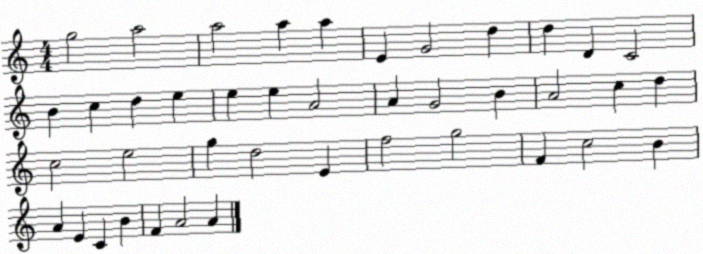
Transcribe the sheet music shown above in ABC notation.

X:1
T:
M:4/4
L:1/8
K:C
g4 a4 | a4 a2 a2 | E2 G4 d2 | d2 D2 C4 |
B2 c2 d2 e2 | e2 e2 A4 | A2 G4 B2 | A4 c2 d2 |
c4 e4 | g2 d4 E2 | f4 g4 | F2 c4 B2 |
A2 E2 C2 B2 | F2 A4 A2 |]